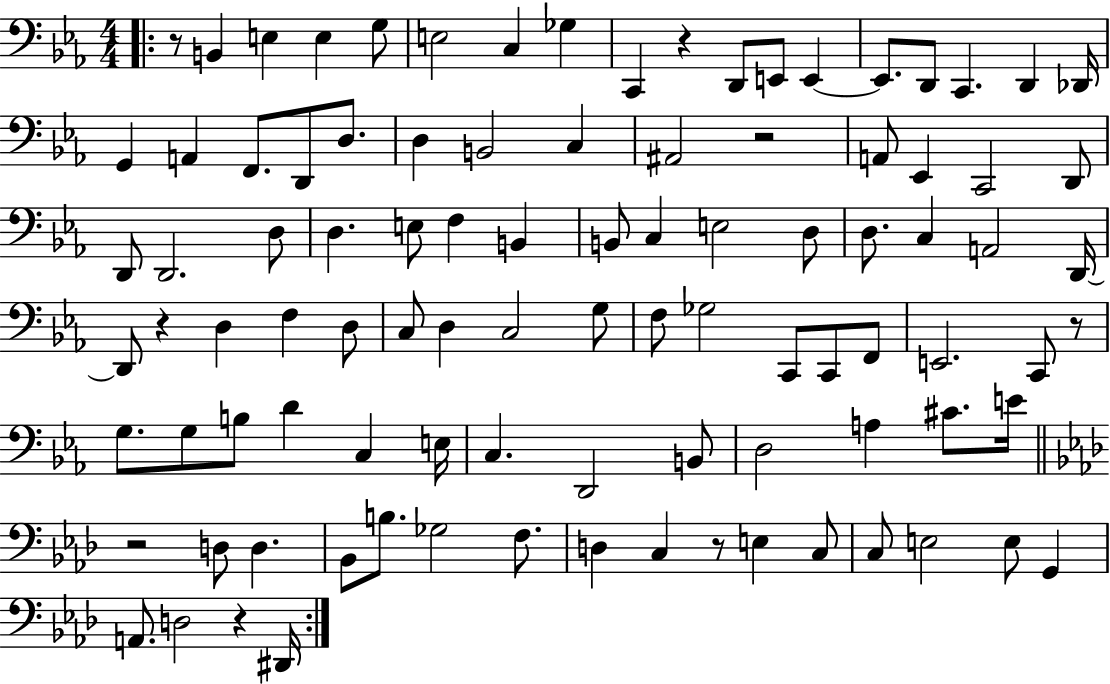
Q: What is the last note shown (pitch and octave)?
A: D#2